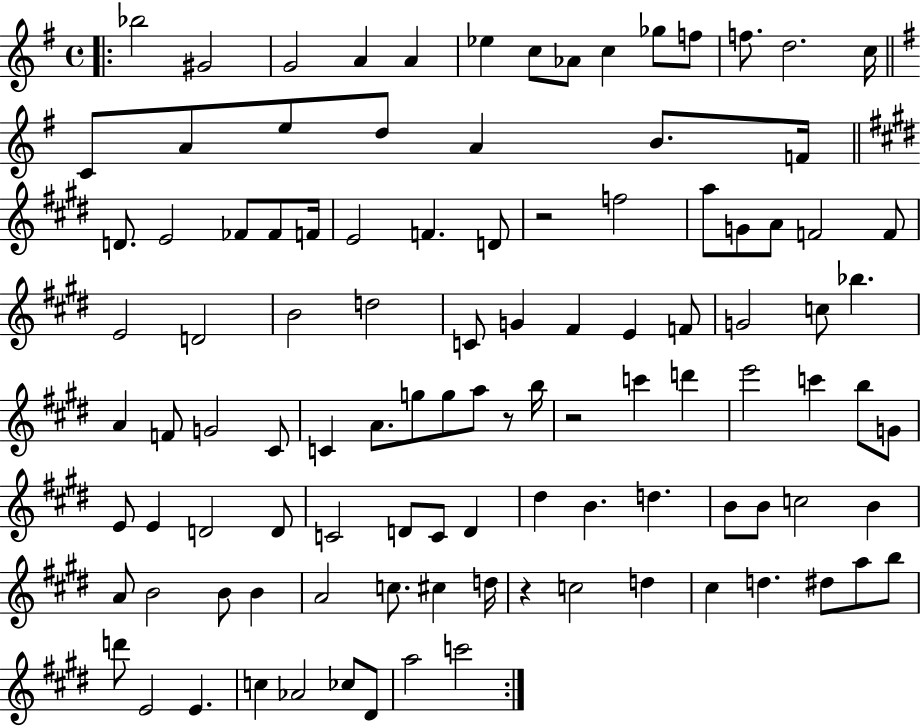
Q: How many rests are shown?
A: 4